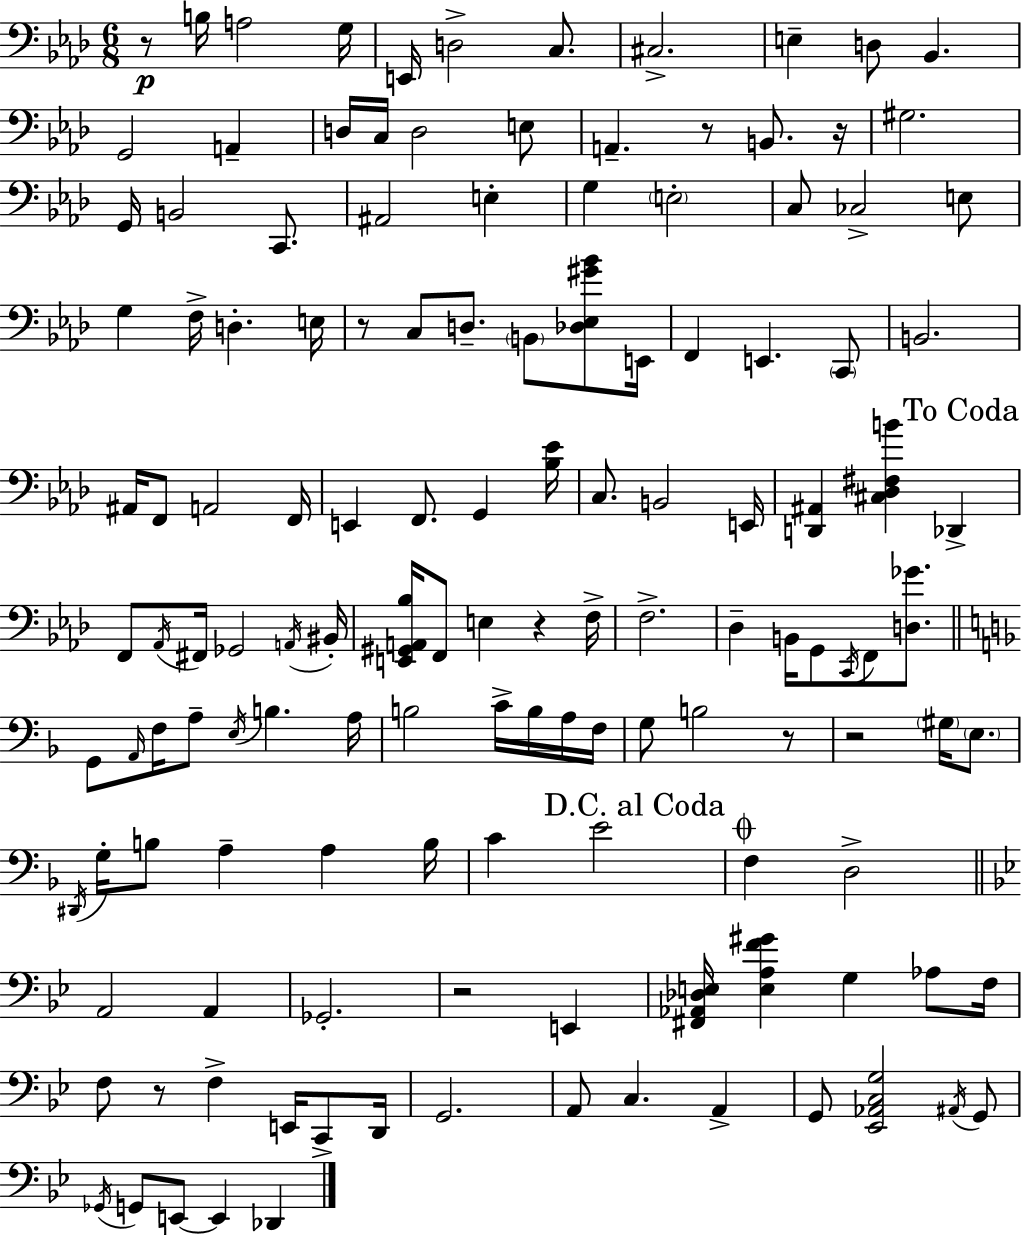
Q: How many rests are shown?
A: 9